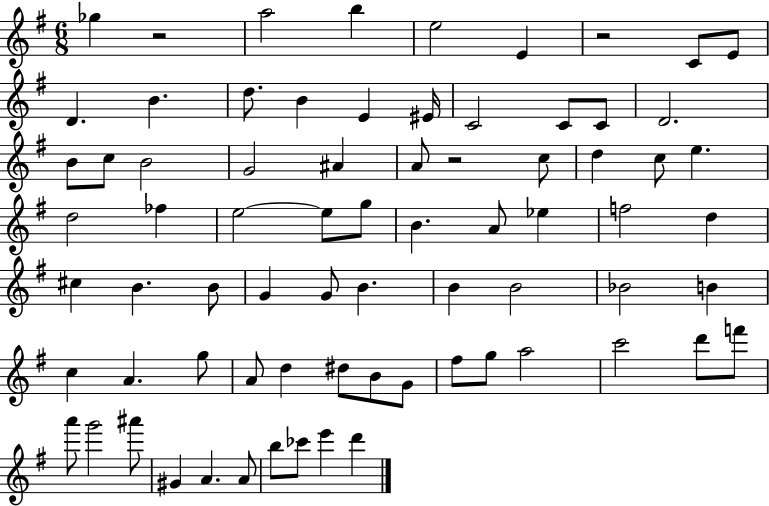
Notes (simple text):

Gb5/q R/h A5/h B5/q E5/h E4/q R/h C4/e E4/e D4/q. B4/q. D5/e. B4/q E4/q E#4/s C4/h C4/e C4/e D4/h. B4/e C5/e B4/h G4/h A#4/q A4/e R/h C5/e D5/q C5/e E5/q. D5/h Fb5/q E5/h E5/e G5/e B4/q. A4/e Eb5/q F5/h D5/q C#5/q B4/q. B4/e G4/q G4/e B4/q. B4/q B4/h Bb4/h B4/q C5/q A4/q. G5/e A4/e D5/q D#5/e B4/e G4/e F#5/e G5/e A5/h C6/h D6/e F6/e A6/e G6/h A#6/e G#4/q A4/q. A4/e B5/e Cb6/e E6/q D6/q